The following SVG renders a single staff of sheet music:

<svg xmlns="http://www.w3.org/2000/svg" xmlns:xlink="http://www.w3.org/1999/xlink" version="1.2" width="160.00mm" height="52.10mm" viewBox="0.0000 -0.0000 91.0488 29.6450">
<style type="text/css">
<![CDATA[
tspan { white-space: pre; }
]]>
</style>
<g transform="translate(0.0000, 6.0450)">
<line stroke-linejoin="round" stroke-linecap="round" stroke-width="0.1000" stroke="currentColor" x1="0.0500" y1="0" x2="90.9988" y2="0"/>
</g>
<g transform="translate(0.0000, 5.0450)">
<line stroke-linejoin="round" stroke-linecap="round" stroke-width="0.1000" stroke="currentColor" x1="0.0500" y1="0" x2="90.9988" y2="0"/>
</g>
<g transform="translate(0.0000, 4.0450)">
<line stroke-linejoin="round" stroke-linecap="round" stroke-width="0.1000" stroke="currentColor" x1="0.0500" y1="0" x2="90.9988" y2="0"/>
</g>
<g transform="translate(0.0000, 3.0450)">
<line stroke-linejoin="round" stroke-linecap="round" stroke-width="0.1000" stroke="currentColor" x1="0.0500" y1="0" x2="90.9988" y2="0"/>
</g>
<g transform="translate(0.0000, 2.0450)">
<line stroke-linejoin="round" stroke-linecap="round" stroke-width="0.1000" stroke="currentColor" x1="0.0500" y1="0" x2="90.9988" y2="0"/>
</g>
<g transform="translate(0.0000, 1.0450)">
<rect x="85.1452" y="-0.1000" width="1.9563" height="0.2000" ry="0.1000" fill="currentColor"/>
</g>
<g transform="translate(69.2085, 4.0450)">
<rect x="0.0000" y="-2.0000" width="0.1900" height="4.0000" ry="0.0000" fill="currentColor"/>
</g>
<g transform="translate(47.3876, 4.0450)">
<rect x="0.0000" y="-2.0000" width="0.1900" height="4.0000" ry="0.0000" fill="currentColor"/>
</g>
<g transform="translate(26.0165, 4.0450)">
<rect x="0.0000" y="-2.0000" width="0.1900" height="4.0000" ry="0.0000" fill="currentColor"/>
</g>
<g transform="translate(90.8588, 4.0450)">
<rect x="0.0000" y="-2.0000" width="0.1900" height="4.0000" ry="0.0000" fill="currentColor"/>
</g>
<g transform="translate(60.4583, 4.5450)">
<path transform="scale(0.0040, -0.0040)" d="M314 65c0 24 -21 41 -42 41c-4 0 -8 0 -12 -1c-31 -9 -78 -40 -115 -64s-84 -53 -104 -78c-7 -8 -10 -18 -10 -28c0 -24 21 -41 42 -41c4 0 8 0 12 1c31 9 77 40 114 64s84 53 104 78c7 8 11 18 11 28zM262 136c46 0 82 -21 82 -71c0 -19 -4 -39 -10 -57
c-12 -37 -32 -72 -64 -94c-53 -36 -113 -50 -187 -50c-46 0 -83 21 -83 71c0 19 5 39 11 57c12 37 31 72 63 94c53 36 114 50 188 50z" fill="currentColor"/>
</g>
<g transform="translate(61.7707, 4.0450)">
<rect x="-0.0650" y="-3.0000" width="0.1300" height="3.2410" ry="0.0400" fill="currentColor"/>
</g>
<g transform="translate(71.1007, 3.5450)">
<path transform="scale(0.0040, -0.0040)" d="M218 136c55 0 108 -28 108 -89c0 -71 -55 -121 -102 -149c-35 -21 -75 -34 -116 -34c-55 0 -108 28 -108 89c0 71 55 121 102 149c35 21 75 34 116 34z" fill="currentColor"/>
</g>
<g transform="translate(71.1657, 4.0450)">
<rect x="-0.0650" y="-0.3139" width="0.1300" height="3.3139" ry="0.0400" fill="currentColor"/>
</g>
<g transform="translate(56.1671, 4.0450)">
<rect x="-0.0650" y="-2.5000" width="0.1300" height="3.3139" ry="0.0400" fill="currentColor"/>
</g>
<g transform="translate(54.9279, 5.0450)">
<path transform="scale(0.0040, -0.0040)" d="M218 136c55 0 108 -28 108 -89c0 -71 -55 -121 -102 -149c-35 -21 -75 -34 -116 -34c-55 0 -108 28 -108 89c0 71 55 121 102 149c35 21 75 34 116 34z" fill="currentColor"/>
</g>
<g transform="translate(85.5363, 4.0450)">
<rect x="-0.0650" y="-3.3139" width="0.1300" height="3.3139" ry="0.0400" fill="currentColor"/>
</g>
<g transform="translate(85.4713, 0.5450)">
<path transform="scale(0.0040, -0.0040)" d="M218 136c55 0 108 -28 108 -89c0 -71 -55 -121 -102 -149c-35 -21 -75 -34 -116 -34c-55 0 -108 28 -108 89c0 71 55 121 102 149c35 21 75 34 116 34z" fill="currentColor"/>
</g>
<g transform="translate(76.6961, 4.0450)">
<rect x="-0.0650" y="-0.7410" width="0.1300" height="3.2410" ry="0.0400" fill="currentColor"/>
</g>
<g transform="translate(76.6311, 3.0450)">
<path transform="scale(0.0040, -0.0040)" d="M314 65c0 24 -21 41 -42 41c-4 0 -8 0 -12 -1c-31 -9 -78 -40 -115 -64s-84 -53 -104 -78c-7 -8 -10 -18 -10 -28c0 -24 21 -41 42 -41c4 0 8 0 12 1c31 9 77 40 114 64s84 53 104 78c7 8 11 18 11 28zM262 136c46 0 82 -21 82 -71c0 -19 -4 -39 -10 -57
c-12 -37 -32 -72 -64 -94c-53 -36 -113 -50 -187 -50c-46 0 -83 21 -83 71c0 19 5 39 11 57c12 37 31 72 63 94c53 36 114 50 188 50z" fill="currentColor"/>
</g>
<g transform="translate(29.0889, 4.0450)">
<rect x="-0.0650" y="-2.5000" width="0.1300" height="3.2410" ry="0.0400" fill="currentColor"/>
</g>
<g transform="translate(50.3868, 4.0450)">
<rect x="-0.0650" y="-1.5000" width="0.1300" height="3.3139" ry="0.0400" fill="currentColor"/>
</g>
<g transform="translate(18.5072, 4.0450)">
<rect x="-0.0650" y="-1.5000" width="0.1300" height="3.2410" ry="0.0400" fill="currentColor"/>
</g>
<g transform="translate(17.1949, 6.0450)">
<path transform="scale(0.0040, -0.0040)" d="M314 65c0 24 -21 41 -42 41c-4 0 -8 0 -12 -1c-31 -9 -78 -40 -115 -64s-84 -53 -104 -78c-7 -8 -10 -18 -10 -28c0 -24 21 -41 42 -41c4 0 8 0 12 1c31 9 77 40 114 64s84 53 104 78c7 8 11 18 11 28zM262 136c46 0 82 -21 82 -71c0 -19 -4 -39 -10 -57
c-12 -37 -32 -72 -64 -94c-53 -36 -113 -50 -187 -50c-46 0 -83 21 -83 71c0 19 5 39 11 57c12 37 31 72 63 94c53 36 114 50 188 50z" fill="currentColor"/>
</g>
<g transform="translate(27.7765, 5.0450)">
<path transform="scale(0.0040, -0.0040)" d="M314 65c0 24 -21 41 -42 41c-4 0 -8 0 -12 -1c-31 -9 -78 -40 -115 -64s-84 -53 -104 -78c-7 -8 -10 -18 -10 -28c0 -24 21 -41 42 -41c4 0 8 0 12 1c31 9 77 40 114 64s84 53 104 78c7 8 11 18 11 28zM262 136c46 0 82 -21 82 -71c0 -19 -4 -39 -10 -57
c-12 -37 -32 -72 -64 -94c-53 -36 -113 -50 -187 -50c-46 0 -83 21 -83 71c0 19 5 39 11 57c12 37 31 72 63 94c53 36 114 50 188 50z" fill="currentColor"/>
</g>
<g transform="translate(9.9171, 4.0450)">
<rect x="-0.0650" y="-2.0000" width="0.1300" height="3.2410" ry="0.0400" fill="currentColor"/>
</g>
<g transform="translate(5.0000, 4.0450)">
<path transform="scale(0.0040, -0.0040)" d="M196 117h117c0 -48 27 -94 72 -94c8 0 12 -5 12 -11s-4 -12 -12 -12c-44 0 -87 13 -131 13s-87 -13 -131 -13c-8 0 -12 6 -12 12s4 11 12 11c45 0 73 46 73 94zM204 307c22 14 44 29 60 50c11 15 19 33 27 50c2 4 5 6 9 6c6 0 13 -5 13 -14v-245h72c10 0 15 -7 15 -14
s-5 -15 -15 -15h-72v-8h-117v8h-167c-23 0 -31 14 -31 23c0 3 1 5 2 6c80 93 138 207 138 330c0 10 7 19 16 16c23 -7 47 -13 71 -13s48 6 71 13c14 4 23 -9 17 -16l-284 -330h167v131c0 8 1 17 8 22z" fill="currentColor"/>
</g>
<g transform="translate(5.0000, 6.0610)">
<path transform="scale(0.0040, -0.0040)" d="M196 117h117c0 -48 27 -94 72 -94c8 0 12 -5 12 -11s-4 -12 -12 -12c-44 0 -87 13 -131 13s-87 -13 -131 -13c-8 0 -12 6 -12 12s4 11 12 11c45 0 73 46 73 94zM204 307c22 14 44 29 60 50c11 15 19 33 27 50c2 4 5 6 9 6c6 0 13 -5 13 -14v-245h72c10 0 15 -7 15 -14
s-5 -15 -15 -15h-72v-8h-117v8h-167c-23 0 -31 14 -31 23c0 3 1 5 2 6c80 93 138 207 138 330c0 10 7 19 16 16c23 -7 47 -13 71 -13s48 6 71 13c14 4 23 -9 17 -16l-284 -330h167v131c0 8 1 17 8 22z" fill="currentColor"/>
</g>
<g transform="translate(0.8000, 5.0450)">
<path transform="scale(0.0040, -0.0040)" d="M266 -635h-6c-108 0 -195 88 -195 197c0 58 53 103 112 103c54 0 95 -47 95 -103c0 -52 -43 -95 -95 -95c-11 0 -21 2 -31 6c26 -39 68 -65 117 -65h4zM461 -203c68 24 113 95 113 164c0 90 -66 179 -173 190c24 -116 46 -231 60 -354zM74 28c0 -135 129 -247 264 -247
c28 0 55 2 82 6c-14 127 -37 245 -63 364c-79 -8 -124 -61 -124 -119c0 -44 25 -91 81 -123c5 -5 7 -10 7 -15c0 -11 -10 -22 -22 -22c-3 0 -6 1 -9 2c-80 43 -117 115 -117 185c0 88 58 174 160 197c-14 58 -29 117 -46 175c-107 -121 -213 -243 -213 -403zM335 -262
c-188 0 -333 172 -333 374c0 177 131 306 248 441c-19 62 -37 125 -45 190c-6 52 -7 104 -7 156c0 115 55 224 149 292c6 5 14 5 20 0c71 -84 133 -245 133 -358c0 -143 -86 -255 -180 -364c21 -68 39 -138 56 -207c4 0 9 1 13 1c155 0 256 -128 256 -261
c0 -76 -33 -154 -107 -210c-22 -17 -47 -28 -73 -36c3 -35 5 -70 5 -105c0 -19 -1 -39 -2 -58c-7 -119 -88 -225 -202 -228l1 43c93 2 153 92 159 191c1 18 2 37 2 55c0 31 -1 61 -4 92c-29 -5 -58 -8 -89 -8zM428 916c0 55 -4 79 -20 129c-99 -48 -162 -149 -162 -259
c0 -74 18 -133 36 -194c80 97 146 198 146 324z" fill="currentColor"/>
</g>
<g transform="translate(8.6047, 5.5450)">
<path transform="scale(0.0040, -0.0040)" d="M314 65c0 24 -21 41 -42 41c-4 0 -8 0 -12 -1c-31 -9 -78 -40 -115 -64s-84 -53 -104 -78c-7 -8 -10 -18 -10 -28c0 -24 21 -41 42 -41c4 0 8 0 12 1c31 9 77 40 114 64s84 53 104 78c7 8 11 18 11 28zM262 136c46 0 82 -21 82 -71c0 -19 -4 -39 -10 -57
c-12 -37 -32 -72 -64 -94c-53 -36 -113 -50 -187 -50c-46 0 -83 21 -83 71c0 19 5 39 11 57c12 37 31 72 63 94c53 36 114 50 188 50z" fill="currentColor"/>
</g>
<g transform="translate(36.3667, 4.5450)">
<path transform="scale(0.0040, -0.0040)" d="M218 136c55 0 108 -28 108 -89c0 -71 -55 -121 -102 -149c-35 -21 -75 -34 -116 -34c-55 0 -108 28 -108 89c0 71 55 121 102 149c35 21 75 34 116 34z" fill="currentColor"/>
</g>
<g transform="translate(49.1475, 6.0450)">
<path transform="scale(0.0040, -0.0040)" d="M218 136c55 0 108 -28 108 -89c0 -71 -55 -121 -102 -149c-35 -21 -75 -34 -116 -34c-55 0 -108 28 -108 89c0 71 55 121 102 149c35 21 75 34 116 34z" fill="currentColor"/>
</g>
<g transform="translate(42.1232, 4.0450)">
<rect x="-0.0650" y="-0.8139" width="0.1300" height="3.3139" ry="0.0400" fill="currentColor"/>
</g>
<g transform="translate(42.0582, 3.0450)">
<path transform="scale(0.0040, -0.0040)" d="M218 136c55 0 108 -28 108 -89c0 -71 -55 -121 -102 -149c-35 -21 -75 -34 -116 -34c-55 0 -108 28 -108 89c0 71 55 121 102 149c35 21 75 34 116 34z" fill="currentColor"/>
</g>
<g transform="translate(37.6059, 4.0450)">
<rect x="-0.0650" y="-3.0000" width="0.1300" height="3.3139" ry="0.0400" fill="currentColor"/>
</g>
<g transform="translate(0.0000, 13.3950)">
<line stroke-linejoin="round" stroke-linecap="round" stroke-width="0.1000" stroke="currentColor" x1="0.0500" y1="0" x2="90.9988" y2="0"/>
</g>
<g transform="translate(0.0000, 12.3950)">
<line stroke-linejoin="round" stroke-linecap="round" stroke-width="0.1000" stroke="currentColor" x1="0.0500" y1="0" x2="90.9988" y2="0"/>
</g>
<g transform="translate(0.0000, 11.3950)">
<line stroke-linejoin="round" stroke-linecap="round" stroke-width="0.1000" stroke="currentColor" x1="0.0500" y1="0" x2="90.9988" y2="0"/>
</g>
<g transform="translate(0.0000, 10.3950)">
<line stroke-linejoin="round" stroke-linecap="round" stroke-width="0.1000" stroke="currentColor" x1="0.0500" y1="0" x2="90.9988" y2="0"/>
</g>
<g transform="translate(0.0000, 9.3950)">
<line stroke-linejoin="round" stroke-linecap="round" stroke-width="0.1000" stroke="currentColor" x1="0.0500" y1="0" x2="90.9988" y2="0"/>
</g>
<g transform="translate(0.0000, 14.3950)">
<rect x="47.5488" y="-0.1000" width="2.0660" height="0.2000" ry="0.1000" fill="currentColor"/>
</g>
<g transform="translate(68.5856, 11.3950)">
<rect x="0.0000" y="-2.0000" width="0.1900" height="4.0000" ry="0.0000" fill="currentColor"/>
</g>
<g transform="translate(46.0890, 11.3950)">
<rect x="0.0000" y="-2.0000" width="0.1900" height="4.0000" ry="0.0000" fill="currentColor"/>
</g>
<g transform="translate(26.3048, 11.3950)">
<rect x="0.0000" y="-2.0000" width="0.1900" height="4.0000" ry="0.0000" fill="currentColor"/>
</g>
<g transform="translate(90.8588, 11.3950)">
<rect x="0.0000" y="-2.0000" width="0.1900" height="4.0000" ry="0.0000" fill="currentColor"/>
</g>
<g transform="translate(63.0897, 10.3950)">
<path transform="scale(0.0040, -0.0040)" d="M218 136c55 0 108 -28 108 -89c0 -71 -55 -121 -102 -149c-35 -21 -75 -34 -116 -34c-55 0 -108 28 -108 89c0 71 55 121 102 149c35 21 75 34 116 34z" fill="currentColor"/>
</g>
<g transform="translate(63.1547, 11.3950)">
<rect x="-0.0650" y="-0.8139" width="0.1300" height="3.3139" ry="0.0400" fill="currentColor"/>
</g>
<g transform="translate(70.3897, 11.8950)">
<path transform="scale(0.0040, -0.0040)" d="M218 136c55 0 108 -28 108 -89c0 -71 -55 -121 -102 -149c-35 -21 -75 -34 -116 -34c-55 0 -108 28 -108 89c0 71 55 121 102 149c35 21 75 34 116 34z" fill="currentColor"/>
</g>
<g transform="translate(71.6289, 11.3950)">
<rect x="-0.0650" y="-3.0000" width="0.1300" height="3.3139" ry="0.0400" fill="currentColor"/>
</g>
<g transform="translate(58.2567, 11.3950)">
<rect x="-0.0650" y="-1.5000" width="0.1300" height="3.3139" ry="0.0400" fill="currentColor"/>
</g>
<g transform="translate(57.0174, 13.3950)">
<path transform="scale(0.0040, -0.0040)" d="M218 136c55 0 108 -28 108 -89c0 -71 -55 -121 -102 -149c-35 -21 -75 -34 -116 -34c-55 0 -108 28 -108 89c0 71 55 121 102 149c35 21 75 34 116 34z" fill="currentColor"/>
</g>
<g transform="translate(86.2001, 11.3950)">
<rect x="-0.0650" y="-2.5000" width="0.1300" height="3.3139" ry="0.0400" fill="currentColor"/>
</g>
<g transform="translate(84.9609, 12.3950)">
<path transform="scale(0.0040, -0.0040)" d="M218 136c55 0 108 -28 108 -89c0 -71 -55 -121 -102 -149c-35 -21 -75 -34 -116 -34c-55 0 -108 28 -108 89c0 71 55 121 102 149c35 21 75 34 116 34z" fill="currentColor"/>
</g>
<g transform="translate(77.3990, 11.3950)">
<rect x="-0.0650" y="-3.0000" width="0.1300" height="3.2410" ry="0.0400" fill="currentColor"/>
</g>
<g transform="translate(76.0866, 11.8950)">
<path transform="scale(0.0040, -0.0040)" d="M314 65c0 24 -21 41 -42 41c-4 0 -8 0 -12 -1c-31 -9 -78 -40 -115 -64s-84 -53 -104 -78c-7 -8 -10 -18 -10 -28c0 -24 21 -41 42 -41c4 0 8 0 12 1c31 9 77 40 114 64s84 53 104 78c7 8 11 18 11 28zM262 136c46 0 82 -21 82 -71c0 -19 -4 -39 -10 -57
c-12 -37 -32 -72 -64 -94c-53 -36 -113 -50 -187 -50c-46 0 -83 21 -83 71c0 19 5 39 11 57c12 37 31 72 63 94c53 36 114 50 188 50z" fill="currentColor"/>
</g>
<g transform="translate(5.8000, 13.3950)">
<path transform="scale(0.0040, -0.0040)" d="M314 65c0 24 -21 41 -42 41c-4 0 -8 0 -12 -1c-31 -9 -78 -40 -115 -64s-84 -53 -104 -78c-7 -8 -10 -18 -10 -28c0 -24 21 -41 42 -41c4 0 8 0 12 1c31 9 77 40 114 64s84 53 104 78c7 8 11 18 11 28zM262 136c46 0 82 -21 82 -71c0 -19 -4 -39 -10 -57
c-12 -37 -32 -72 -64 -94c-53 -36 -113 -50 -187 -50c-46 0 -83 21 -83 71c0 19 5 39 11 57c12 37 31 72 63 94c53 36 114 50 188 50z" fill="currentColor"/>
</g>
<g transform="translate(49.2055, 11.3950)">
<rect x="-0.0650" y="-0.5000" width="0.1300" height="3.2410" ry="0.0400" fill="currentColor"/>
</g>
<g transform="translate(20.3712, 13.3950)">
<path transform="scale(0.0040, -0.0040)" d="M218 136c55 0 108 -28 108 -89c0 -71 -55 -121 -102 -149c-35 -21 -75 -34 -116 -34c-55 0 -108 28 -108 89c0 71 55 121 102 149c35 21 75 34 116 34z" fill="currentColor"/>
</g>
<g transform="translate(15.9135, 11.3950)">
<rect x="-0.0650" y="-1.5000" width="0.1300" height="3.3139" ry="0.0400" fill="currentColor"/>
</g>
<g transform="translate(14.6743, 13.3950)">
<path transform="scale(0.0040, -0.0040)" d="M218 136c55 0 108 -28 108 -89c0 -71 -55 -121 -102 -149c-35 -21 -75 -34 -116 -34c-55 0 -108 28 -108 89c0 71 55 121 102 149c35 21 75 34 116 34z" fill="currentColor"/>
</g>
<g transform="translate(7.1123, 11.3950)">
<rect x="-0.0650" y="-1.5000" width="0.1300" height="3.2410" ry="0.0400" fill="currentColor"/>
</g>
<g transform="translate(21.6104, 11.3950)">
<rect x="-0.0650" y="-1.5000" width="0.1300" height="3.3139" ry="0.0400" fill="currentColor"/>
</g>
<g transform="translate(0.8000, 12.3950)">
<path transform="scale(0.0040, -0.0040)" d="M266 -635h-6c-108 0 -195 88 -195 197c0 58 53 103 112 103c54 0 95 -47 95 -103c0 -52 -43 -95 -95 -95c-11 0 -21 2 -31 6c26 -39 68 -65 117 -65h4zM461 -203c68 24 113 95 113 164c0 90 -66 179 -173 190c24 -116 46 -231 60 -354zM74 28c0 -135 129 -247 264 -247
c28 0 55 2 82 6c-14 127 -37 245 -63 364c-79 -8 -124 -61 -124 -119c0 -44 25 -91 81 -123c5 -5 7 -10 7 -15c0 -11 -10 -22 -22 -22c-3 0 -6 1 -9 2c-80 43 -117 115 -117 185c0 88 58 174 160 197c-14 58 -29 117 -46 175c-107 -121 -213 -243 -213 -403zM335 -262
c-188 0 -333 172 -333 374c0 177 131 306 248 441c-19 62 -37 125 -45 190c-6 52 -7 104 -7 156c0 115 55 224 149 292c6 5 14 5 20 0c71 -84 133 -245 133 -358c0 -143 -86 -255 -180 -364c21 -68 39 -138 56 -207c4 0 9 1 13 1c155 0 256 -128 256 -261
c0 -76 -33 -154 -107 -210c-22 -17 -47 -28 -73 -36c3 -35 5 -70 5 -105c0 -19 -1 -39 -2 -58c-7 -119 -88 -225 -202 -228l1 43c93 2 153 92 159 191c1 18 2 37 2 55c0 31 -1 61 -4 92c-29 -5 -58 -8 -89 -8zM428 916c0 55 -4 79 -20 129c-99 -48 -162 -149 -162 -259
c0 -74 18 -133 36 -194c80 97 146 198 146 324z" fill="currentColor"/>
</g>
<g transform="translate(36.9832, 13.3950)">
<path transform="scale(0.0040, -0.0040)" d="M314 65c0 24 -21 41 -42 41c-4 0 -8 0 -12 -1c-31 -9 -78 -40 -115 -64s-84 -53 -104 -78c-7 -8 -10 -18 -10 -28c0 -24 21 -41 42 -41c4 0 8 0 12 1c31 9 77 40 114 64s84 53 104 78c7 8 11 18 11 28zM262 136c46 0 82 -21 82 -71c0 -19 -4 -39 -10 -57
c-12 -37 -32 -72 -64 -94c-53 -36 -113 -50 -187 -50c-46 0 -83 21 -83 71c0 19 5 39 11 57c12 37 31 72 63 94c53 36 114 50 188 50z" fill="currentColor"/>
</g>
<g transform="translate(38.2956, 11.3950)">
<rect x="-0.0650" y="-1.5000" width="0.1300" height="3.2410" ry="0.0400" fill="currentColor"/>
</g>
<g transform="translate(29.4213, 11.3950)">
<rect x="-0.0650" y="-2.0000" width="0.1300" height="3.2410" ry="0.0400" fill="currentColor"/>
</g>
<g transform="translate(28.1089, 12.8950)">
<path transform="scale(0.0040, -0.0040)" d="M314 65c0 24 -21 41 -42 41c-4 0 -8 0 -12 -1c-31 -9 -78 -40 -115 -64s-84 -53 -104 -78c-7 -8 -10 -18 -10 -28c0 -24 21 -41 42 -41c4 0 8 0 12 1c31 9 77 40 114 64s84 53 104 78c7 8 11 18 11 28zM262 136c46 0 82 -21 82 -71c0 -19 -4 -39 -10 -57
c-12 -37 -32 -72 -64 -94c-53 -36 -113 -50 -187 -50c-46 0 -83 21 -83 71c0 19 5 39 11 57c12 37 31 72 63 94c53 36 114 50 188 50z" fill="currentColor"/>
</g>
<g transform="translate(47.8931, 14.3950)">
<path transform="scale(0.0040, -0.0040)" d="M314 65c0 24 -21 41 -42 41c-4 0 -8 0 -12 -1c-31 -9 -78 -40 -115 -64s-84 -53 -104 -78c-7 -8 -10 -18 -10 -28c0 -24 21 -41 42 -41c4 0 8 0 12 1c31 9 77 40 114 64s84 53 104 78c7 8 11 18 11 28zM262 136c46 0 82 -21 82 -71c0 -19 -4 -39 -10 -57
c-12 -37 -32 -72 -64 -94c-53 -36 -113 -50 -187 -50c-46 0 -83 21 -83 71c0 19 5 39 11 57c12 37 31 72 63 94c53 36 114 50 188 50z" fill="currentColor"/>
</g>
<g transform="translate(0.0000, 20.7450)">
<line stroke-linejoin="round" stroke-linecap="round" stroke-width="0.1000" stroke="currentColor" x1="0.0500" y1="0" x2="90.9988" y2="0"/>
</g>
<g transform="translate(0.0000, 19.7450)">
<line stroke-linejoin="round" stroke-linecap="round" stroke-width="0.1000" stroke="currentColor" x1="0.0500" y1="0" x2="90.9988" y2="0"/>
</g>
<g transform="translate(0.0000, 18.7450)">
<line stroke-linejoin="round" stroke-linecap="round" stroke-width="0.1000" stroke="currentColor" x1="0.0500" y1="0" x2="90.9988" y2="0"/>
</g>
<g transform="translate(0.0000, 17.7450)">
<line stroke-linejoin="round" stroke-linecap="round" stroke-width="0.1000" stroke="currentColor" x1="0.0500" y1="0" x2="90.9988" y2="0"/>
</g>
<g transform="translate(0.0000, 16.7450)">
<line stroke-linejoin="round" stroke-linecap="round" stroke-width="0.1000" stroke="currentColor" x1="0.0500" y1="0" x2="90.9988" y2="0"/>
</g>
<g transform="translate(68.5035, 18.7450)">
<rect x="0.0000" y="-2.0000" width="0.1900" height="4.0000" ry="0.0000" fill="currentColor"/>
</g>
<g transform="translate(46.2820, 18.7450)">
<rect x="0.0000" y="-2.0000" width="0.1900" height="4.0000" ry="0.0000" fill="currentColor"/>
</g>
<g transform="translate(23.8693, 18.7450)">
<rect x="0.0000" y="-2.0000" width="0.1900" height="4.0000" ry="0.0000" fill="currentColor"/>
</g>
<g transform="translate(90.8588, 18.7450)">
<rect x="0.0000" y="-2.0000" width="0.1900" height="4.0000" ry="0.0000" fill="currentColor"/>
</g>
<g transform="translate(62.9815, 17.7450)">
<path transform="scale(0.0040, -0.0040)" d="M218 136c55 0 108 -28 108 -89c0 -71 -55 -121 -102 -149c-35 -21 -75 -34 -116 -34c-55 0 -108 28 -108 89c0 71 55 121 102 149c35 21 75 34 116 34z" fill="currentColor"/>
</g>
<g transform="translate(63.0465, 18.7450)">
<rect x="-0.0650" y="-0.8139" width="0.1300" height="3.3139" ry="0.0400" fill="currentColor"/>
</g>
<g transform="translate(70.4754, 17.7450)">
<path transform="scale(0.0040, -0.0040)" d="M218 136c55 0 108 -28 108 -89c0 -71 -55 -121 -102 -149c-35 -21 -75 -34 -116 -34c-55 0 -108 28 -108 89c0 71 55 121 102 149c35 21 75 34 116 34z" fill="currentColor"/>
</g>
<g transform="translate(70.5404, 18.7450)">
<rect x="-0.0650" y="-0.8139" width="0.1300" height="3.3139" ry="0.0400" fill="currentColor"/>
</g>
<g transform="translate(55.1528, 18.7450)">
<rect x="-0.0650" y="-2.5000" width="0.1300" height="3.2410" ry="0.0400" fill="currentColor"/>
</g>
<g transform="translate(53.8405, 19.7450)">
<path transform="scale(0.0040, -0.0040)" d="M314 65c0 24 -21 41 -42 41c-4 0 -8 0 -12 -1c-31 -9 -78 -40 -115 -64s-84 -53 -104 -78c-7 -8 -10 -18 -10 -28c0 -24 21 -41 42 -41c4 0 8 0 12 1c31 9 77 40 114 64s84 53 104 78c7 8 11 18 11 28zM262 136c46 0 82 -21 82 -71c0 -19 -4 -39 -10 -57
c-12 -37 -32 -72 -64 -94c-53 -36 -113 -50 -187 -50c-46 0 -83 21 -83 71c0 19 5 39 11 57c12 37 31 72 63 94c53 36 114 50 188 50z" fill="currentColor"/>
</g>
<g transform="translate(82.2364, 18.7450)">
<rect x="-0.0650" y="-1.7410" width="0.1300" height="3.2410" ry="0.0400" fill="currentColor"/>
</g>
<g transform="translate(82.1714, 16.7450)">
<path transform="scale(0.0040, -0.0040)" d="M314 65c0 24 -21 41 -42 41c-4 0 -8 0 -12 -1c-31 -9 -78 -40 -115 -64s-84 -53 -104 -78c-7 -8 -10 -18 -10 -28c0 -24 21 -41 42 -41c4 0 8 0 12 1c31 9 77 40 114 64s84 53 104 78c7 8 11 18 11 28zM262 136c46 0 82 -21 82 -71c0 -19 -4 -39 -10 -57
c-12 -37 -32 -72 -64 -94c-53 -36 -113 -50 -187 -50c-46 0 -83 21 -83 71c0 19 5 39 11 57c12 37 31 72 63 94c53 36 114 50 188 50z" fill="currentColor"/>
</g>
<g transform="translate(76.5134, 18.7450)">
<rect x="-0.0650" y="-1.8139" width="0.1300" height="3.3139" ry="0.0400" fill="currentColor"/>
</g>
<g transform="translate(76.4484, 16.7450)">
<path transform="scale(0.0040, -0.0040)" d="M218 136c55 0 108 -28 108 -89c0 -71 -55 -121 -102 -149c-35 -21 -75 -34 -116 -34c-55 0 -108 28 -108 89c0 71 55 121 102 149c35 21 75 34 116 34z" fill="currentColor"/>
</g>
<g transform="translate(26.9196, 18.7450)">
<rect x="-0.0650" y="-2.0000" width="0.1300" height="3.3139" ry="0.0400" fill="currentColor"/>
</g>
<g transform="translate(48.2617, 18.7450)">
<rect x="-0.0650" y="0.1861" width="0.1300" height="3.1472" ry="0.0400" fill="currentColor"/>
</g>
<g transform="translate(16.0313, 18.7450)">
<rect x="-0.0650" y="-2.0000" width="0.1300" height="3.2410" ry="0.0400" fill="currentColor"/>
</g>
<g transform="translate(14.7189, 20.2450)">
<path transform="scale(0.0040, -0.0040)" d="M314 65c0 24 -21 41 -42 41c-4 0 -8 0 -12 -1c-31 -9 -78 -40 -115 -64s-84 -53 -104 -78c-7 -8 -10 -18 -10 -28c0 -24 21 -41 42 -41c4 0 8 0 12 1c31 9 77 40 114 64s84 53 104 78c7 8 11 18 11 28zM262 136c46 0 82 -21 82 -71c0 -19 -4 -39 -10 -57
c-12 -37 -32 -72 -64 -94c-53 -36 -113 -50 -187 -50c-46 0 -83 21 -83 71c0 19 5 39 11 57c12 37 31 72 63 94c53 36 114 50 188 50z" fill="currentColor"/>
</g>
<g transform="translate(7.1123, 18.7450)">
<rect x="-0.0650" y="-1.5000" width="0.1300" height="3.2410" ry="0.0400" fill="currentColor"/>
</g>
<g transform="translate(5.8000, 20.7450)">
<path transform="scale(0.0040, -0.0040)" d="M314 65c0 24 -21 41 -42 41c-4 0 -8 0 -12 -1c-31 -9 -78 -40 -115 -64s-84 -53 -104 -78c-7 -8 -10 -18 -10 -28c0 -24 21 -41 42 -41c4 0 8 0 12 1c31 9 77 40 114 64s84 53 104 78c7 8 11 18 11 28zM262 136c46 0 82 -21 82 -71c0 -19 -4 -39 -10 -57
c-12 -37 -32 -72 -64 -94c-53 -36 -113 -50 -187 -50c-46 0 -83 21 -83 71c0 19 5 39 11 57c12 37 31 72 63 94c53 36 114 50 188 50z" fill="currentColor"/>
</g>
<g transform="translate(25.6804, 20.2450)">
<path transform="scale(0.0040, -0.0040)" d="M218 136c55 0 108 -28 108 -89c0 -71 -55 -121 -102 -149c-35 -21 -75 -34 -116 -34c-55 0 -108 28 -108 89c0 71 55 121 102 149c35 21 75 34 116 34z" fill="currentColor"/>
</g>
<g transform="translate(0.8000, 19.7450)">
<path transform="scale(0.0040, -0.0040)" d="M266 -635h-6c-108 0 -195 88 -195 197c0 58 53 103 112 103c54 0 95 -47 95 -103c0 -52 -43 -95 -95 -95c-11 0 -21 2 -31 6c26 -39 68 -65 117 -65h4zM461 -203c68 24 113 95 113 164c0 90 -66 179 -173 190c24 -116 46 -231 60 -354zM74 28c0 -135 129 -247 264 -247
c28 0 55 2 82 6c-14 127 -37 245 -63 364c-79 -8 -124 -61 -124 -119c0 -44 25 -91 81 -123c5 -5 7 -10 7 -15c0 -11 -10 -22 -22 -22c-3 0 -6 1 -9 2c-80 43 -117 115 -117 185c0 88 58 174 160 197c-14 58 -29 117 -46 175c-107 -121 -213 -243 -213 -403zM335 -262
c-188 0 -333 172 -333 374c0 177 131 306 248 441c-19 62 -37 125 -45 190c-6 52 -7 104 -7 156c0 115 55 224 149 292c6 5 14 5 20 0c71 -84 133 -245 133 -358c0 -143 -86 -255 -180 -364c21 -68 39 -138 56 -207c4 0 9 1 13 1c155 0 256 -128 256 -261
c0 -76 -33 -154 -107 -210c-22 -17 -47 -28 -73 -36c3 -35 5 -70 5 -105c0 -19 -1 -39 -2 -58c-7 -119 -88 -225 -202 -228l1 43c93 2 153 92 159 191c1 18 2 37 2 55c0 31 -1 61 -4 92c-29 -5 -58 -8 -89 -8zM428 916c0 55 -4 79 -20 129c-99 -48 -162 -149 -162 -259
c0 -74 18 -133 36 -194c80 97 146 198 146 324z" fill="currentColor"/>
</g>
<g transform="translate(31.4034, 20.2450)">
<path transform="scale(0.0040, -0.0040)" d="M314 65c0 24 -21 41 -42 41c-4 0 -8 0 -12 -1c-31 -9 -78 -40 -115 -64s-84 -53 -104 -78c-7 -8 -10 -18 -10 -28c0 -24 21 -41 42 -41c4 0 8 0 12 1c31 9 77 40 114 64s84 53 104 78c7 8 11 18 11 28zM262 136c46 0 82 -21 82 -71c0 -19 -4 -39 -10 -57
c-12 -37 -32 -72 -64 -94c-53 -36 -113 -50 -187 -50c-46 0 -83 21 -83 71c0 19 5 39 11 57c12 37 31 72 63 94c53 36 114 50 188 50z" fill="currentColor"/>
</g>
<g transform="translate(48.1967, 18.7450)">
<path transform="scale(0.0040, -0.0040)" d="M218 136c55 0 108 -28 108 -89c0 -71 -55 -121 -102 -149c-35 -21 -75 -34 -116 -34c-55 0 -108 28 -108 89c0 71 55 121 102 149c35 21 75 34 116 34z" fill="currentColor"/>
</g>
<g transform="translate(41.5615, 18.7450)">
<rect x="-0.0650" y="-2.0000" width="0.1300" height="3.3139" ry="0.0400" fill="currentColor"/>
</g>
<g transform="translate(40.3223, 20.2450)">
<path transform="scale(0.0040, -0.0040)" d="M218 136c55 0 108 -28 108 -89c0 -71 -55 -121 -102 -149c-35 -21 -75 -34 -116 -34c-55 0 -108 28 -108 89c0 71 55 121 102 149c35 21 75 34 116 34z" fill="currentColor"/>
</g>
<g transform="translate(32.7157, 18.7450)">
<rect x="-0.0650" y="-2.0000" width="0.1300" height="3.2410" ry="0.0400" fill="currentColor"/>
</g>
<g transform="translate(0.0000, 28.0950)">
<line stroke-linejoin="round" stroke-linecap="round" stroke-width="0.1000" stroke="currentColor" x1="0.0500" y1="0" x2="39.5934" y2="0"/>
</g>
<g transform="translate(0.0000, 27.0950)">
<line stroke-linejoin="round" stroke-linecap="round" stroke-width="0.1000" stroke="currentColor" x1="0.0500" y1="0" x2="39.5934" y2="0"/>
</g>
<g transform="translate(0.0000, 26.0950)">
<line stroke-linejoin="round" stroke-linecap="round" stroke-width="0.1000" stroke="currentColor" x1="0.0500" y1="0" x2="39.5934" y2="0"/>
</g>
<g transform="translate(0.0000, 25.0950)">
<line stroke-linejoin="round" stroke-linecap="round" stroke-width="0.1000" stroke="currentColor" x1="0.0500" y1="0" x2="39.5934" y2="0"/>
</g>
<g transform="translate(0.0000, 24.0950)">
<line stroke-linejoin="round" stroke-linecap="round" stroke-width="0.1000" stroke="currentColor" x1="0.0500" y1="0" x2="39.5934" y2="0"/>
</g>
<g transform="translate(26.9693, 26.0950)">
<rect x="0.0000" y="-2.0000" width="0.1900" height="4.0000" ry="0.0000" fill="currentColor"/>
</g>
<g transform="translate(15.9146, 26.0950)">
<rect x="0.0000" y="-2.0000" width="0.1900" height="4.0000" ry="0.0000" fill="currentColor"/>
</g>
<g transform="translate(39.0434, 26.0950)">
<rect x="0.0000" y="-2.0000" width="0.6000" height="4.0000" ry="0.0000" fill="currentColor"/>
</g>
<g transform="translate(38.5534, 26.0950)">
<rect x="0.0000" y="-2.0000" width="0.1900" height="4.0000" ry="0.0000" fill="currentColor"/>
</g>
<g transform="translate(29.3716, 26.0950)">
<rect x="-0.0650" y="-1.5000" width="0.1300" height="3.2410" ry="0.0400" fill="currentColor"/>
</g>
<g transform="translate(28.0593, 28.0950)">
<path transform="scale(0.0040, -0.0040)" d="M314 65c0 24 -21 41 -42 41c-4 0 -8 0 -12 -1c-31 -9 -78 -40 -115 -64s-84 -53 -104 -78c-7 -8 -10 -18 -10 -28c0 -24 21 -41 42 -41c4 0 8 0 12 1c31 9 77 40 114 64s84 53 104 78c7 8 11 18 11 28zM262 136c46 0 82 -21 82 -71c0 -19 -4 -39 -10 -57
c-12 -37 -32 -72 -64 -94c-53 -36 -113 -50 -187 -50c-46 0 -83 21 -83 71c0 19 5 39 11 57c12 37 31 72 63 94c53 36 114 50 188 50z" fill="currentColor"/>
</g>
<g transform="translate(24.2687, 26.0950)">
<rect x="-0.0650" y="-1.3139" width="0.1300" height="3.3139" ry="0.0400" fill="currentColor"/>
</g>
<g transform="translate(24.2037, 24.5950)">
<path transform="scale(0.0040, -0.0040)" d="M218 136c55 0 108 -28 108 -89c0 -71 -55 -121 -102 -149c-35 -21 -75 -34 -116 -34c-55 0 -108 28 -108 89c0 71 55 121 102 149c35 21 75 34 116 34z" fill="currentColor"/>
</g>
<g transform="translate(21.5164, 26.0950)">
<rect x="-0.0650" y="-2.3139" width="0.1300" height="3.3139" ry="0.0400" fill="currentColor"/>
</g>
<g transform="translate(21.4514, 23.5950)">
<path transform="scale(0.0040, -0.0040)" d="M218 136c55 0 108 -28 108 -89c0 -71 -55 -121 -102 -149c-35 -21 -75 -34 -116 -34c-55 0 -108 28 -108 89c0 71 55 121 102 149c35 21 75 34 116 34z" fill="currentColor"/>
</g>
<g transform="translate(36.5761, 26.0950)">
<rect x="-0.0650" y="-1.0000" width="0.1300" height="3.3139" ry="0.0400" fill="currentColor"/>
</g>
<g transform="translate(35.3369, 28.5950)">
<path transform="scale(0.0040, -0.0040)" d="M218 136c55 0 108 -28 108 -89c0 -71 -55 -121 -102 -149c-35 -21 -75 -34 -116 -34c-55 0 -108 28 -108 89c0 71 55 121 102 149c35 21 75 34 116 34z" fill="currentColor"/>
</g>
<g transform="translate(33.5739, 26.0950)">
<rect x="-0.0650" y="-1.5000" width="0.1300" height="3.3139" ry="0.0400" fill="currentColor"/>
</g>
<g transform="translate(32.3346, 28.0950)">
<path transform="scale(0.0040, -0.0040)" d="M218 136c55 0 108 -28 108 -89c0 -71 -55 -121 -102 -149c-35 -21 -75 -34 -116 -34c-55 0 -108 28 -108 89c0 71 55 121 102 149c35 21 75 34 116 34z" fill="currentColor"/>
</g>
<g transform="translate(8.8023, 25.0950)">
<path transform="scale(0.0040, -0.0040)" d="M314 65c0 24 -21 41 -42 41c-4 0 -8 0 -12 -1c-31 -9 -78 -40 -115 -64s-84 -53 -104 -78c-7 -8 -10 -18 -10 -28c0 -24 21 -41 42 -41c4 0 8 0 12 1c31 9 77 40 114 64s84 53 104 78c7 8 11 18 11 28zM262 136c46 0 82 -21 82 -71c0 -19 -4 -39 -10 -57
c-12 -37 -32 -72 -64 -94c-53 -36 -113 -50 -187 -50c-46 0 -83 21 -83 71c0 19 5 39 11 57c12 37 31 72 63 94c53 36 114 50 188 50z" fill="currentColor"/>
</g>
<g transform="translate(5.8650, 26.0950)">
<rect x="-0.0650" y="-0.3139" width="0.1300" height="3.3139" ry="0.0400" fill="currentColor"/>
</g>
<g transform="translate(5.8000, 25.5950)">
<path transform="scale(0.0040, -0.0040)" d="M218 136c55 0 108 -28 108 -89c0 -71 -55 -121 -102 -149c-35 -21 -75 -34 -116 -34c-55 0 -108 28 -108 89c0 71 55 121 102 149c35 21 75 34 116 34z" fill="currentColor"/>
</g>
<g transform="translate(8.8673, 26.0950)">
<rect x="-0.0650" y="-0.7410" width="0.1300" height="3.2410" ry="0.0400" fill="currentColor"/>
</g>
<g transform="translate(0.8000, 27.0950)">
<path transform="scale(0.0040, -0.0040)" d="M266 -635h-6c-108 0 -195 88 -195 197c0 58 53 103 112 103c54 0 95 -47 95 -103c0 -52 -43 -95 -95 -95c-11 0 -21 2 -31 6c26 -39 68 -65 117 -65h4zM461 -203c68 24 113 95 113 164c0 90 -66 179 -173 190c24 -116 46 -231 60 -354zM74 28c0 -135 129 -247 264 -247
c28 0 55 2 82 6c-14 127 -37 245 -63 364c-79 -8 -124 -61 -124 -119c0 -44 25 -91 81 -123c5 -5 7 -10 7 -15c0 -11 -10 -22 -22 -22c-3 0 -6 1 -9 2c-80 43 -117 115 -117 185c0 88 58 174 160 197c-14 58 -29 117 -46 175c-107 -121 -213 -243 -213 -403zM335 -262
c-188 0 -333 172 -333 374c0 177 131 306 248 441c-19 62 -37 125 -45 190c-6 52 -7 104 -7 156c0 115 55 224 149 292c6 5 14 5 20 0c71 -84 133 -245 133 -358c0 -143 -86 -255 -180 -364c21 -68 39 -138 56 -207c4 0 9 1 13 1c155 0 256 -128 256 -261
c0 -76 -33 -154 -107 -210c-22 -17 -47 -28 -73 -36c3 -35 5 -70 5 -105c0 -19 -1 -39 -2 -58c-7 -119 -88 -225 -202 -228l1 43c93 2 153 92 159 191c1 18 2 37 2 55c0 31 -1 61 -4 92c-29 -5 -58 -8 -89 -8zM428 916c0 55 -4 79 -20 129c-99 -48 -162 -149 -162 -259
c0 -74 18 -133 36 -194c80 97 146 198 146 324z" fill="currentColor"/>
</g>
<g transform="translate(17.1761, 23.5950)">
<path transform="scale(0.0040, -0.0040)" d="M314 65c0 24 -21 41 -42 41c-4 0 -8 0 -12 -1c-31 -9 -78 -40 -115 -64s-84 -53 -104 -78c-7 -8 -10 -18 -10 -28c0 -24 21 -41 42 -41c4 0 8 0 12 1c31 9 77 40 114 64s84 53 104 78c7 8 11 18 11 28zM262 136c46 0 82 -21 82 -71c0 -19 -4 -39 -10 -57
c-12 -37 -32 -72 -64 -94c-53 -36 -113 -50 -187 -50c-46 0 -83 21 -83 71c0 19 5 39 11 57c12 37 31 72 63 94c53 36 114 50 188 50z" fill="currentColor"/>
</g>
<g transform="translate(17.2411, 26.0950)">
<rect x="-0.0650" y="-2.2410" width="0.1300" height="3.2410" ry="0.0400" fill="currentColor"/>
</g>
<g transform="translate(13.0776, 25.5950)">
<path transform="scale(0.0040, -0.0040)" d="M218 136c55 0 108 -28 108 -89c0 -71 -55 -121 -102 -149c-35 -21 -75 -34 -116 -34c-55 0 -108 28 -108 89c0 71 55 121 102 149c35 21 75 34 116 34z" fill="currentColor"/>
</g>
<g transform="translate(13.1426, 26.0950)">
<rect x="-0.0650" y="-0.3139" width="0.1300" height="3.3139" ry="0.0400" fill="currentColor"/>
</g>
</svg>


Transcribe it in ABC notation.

X:1
T:
M:4/4
L:1/8
K:C
F4 E4 | G4 A2 d2 | E2 G2 A4 | c2 d4 b2 |
E4 E2 E2 | F4 E4 | C4 E2 d2 | A2 A4 G2 |
E4 F4 | F2 F4 F2 | B2 G4 d2 | d2 f2 f4 |
c2 d4 c2 | g4 g2 e2 | E4 E2 D2 |]